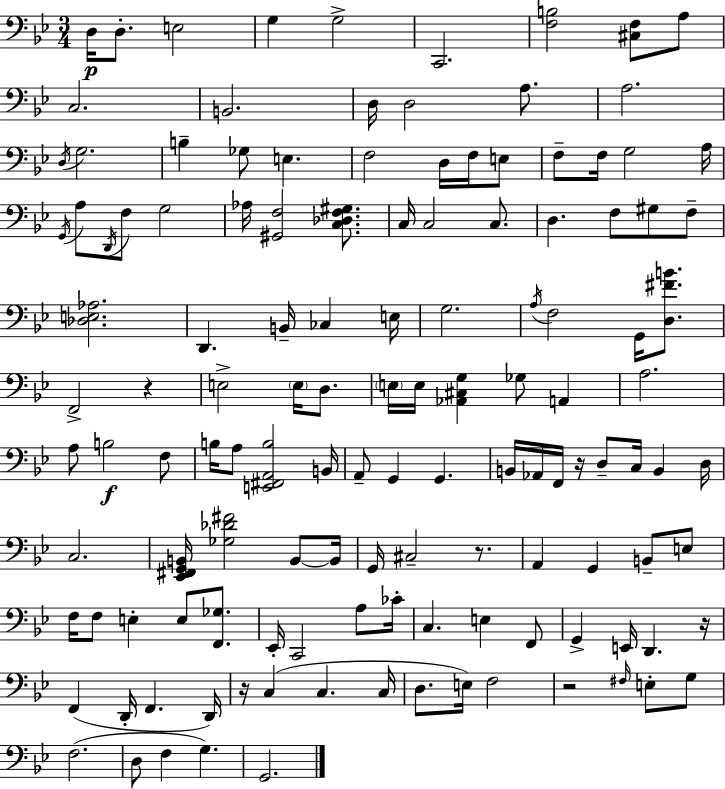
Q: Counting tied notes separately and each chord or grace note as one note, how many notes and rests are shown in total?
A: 130